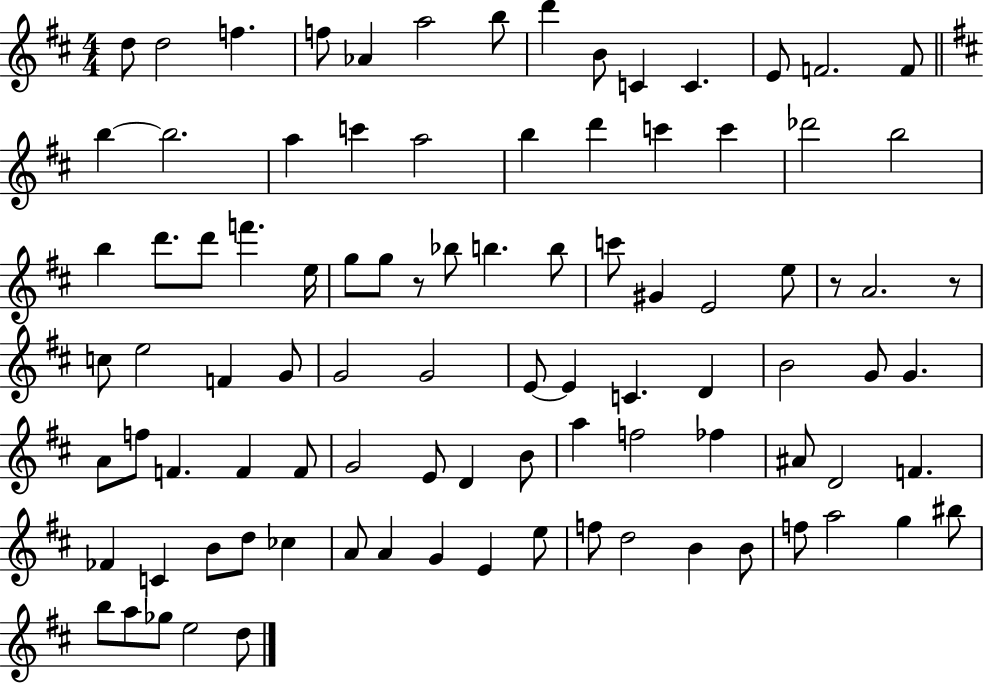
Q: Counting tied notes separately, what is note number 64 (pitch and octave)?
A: F5